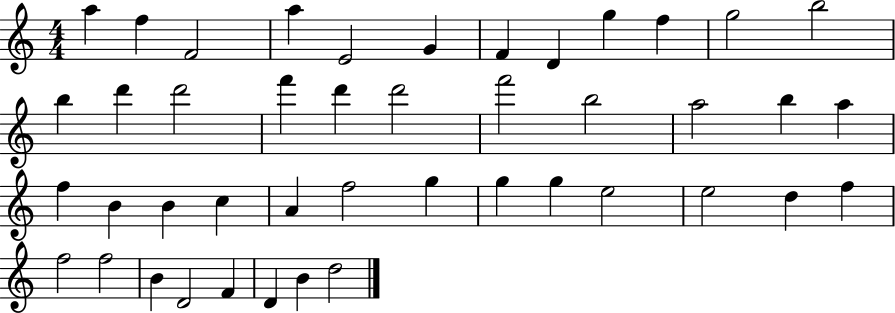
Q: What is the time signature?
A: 4/4